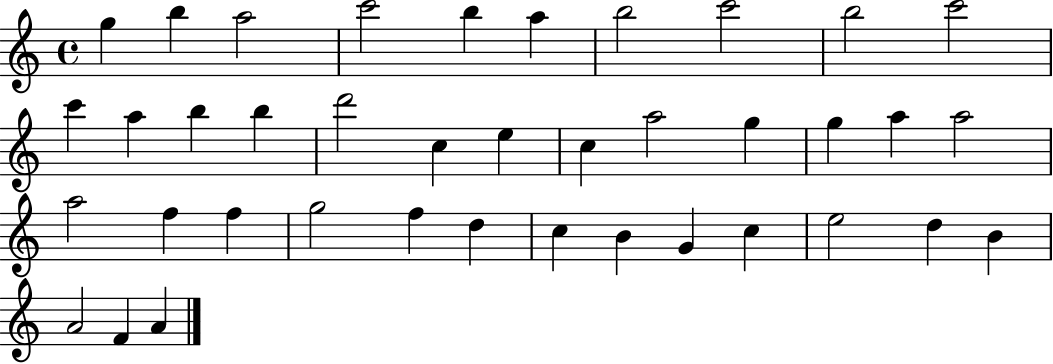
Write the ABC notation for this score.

X:1
T:
M:C
L:1/8
K:C
g2 b2 a4 | c'4 b2 a2 | b4 c'4 | b4 c'4 |
c'2 a2 b2 b2 | d'4 c2 e2 | c2 a4 g2 | g2 a2 a4 |
a4 f2 f2 | g4 f2 d2 | c2 B2 G2 c2 | e4 d2 B2 |
A4 F2 A2 |]